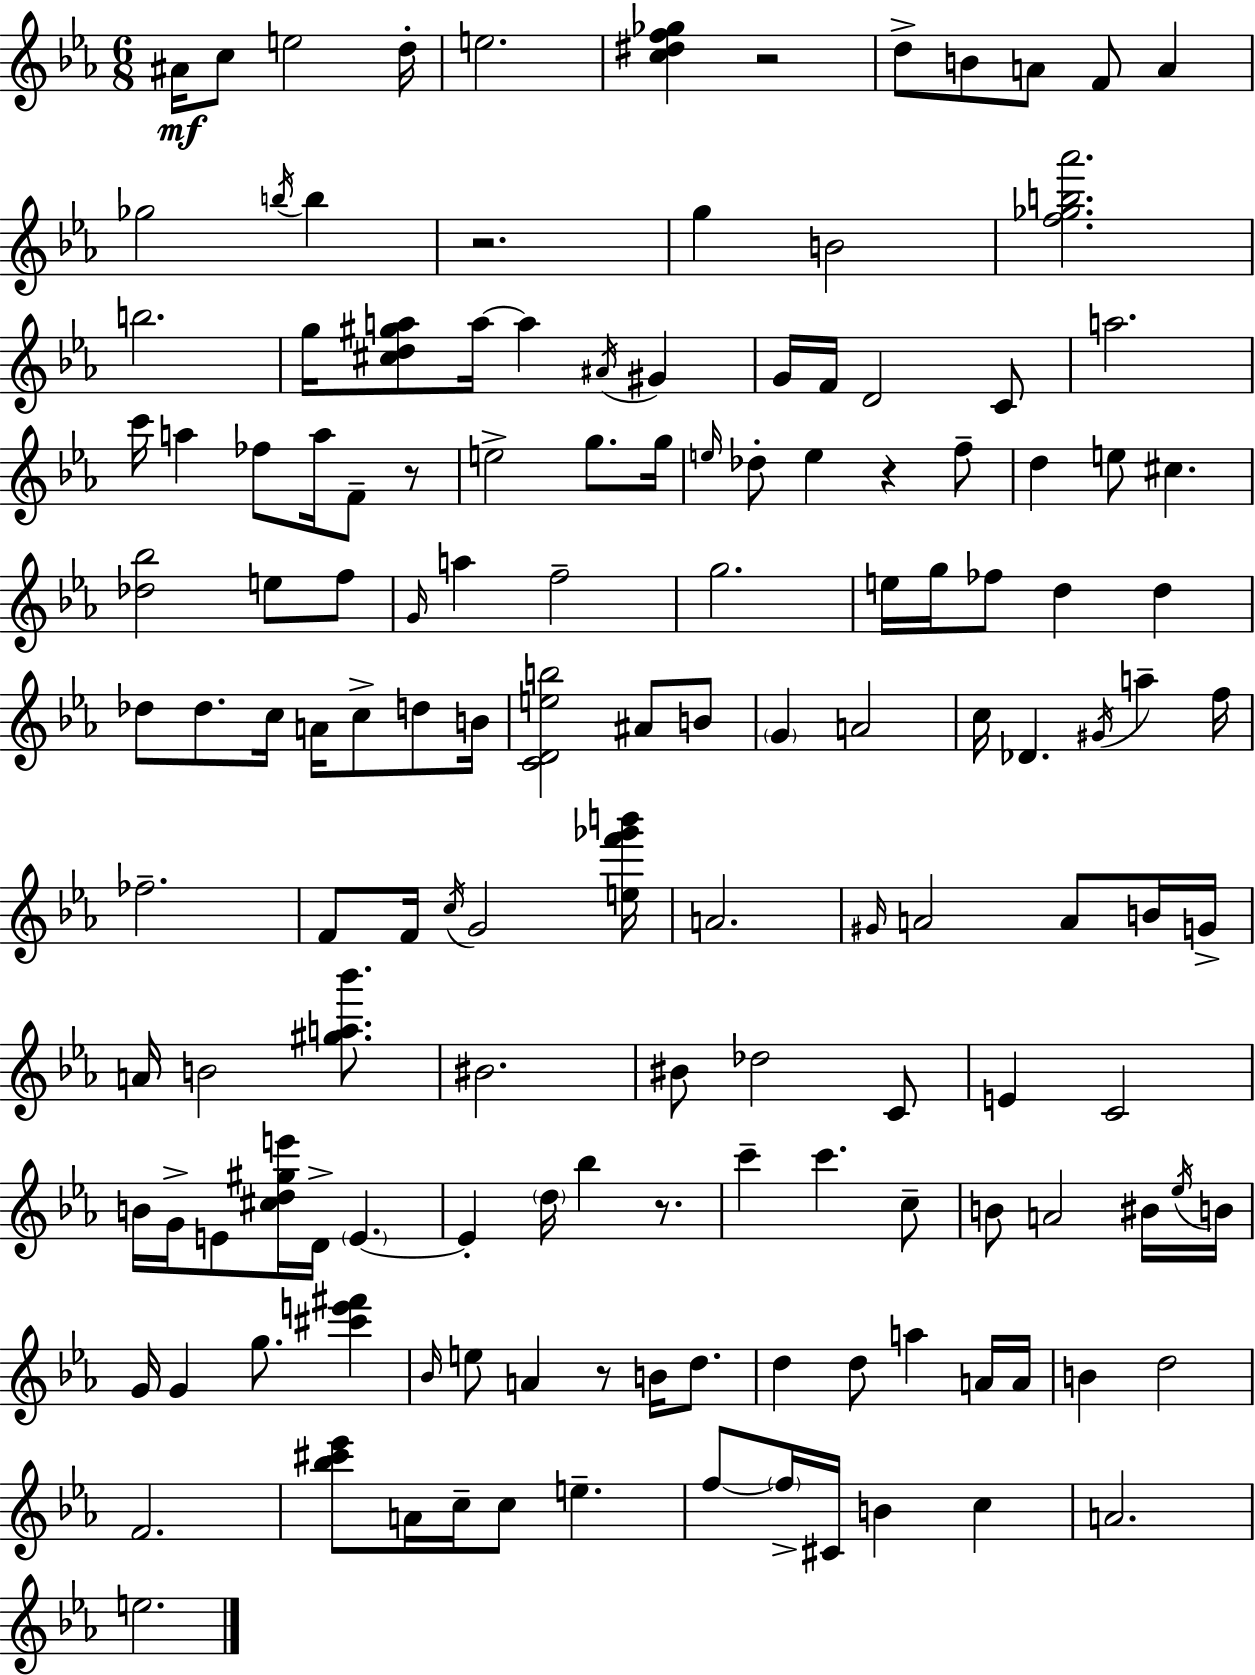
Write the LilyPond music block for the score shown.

{
  \clef treble
  \numericTimeSignature
  \time 6/8
  \key ees \major
  ais'16\mf c''8 e''2 d''16-. | e''2. | <c'' dis'' f'' ges''>4 r2 | d''8-> b'8 a'8 f'8 a'4 | \break ges''2 \acciaccatura { b''16 } b''4 | r2. | g''4 b'2 | <f'' ges'' b'' aes'''>2. | \break b''2. | g''16 <cis'' d'' gis'' a''>8 a''16~ a''4 \acciaccatura { ais'16 } gis'4 | g'16 f'16 d'2 c'8 | a''2. | \break c'''16 a''4 fes''8 a''16 f'8-- r8 | e''2-> g''8. g''16 | \grace { e''16 } des''8-. e''4 r4 f''8-- | d''4 e''8 cis''4. | \break <des'' bes''>2 e''8 f''8 | \grace { g'16 } a''4 f''2-- | g''2. | e''16 g''16 fes''8 d''4 d''4 | \break des''8 des''8. c''16 a'16 c''8-> d''8 b'16 | <c' d' e'' b''>2 ais'8 b'8 | \parenthesize g'4 a'2 | c''16 des'4. \acciaccatura { gis'16 } a''4-- f''16 | \break fes''2.-- | f'8 f'16 \acciaccatura { c''16 } g'2 <e'' f''' ges''' b'''>16 | a'2. | \grace { gis'16 } a'2 a'8 b'16 g'16-> | \break a'16 b'2 <gis'' a'' bes'''>8. | bis'2. | bis'8 des''2 c'8 | e'4 c'2 | \break b'16 g'16-> e'8 <cis'' d'' gis'' e'''>16 d'16-> \parenthesize e'4.~ | e'4-. \parenthesize d''16 bes''4 r8. | c'''4-- c'''4. c''8-- | b'8 a'2 bis'16 \acciaccatura { ees''16 } b'16 | \break g'16 g'4 g''8. <cis''' e''' fis'''>4 | \grace { bes'16 } e''8 a'4 r8 b'16 d''8. | d''4 d''8 a''4 a'16 a'16 | b'4 d''2 | \break f'2. | <bes'' cis''' ees'''>8 a'16 c''16-- c''8 e''4.-- | f''8~ \parenthesize f''16-> cis'16 b'4 c''4 | a'2. | \break e''2. | \bar "|."
}